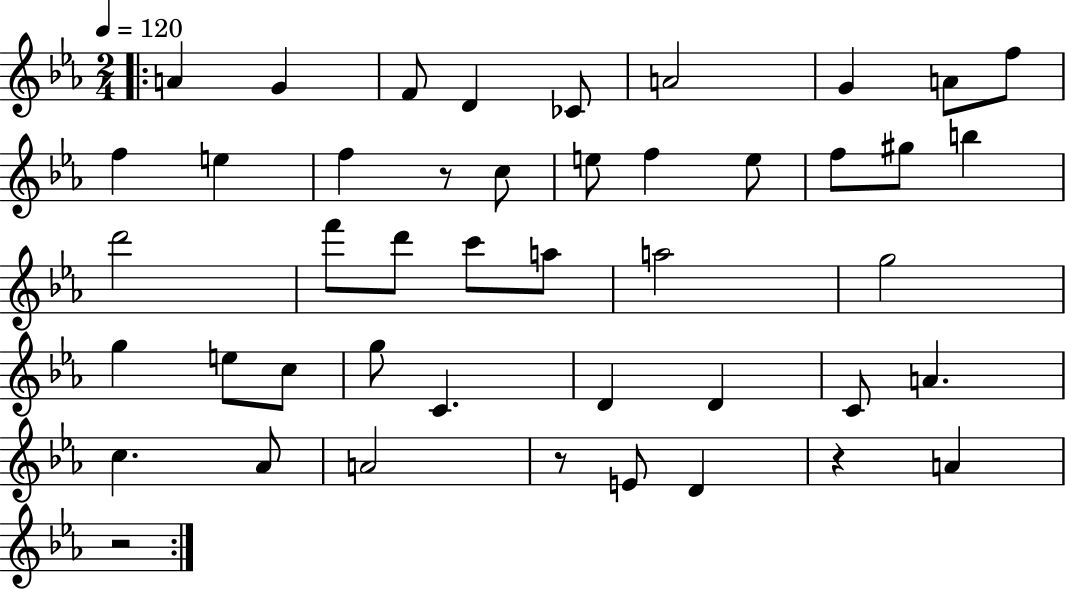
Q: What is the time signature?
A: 2/4